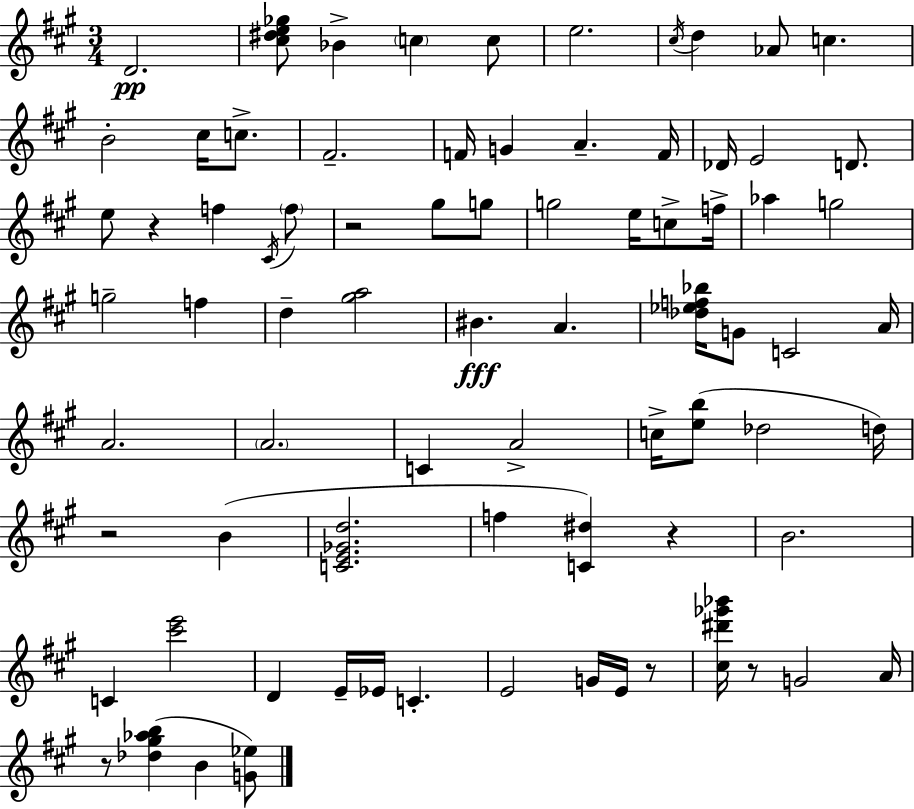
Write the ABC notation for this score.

X:1
T:
M:3/4
L:1/8
K:A
!pp!D6 | [c^de_g] !accent!_B2 =c2 =c | e6 | {/c/2} d2 _A =c3 |
.B4 c/2 !accent!=c3/2 | !tenuto!F6 | =F/2 =G2 !tenuto!A3 =F/2 | _D/2 E4 =D3/2 |
e z2 =f2 {/C/2} =f | z4 g =g | =g4 e/2 !accent!=c !accent!=f/2 | _a2 =g4 |
!tenuto!=g4 =f2 | !tenuto!d2 [ga]4 | !fff!^B3 A3 | [_d_e=f_b]/2 =G =C4 A/2 |
A6 | A6 | =C2 !accent!A4 | !accent!=c/2 ([eb] _d4 =d/2) |
z4 (B2 | [=CE_Gd]6 | =f2 [=C^d]2) z2 | B6 |
=C2 [^c'e']4 | D2 !tenuto!E/2 _E/2 .=C3 | E4 =G/2 E/2 z | [c^d'_g'_b']/2 z =G4 A/2 |
z ([_dg_ab]2 B2 [=G_e]) |]